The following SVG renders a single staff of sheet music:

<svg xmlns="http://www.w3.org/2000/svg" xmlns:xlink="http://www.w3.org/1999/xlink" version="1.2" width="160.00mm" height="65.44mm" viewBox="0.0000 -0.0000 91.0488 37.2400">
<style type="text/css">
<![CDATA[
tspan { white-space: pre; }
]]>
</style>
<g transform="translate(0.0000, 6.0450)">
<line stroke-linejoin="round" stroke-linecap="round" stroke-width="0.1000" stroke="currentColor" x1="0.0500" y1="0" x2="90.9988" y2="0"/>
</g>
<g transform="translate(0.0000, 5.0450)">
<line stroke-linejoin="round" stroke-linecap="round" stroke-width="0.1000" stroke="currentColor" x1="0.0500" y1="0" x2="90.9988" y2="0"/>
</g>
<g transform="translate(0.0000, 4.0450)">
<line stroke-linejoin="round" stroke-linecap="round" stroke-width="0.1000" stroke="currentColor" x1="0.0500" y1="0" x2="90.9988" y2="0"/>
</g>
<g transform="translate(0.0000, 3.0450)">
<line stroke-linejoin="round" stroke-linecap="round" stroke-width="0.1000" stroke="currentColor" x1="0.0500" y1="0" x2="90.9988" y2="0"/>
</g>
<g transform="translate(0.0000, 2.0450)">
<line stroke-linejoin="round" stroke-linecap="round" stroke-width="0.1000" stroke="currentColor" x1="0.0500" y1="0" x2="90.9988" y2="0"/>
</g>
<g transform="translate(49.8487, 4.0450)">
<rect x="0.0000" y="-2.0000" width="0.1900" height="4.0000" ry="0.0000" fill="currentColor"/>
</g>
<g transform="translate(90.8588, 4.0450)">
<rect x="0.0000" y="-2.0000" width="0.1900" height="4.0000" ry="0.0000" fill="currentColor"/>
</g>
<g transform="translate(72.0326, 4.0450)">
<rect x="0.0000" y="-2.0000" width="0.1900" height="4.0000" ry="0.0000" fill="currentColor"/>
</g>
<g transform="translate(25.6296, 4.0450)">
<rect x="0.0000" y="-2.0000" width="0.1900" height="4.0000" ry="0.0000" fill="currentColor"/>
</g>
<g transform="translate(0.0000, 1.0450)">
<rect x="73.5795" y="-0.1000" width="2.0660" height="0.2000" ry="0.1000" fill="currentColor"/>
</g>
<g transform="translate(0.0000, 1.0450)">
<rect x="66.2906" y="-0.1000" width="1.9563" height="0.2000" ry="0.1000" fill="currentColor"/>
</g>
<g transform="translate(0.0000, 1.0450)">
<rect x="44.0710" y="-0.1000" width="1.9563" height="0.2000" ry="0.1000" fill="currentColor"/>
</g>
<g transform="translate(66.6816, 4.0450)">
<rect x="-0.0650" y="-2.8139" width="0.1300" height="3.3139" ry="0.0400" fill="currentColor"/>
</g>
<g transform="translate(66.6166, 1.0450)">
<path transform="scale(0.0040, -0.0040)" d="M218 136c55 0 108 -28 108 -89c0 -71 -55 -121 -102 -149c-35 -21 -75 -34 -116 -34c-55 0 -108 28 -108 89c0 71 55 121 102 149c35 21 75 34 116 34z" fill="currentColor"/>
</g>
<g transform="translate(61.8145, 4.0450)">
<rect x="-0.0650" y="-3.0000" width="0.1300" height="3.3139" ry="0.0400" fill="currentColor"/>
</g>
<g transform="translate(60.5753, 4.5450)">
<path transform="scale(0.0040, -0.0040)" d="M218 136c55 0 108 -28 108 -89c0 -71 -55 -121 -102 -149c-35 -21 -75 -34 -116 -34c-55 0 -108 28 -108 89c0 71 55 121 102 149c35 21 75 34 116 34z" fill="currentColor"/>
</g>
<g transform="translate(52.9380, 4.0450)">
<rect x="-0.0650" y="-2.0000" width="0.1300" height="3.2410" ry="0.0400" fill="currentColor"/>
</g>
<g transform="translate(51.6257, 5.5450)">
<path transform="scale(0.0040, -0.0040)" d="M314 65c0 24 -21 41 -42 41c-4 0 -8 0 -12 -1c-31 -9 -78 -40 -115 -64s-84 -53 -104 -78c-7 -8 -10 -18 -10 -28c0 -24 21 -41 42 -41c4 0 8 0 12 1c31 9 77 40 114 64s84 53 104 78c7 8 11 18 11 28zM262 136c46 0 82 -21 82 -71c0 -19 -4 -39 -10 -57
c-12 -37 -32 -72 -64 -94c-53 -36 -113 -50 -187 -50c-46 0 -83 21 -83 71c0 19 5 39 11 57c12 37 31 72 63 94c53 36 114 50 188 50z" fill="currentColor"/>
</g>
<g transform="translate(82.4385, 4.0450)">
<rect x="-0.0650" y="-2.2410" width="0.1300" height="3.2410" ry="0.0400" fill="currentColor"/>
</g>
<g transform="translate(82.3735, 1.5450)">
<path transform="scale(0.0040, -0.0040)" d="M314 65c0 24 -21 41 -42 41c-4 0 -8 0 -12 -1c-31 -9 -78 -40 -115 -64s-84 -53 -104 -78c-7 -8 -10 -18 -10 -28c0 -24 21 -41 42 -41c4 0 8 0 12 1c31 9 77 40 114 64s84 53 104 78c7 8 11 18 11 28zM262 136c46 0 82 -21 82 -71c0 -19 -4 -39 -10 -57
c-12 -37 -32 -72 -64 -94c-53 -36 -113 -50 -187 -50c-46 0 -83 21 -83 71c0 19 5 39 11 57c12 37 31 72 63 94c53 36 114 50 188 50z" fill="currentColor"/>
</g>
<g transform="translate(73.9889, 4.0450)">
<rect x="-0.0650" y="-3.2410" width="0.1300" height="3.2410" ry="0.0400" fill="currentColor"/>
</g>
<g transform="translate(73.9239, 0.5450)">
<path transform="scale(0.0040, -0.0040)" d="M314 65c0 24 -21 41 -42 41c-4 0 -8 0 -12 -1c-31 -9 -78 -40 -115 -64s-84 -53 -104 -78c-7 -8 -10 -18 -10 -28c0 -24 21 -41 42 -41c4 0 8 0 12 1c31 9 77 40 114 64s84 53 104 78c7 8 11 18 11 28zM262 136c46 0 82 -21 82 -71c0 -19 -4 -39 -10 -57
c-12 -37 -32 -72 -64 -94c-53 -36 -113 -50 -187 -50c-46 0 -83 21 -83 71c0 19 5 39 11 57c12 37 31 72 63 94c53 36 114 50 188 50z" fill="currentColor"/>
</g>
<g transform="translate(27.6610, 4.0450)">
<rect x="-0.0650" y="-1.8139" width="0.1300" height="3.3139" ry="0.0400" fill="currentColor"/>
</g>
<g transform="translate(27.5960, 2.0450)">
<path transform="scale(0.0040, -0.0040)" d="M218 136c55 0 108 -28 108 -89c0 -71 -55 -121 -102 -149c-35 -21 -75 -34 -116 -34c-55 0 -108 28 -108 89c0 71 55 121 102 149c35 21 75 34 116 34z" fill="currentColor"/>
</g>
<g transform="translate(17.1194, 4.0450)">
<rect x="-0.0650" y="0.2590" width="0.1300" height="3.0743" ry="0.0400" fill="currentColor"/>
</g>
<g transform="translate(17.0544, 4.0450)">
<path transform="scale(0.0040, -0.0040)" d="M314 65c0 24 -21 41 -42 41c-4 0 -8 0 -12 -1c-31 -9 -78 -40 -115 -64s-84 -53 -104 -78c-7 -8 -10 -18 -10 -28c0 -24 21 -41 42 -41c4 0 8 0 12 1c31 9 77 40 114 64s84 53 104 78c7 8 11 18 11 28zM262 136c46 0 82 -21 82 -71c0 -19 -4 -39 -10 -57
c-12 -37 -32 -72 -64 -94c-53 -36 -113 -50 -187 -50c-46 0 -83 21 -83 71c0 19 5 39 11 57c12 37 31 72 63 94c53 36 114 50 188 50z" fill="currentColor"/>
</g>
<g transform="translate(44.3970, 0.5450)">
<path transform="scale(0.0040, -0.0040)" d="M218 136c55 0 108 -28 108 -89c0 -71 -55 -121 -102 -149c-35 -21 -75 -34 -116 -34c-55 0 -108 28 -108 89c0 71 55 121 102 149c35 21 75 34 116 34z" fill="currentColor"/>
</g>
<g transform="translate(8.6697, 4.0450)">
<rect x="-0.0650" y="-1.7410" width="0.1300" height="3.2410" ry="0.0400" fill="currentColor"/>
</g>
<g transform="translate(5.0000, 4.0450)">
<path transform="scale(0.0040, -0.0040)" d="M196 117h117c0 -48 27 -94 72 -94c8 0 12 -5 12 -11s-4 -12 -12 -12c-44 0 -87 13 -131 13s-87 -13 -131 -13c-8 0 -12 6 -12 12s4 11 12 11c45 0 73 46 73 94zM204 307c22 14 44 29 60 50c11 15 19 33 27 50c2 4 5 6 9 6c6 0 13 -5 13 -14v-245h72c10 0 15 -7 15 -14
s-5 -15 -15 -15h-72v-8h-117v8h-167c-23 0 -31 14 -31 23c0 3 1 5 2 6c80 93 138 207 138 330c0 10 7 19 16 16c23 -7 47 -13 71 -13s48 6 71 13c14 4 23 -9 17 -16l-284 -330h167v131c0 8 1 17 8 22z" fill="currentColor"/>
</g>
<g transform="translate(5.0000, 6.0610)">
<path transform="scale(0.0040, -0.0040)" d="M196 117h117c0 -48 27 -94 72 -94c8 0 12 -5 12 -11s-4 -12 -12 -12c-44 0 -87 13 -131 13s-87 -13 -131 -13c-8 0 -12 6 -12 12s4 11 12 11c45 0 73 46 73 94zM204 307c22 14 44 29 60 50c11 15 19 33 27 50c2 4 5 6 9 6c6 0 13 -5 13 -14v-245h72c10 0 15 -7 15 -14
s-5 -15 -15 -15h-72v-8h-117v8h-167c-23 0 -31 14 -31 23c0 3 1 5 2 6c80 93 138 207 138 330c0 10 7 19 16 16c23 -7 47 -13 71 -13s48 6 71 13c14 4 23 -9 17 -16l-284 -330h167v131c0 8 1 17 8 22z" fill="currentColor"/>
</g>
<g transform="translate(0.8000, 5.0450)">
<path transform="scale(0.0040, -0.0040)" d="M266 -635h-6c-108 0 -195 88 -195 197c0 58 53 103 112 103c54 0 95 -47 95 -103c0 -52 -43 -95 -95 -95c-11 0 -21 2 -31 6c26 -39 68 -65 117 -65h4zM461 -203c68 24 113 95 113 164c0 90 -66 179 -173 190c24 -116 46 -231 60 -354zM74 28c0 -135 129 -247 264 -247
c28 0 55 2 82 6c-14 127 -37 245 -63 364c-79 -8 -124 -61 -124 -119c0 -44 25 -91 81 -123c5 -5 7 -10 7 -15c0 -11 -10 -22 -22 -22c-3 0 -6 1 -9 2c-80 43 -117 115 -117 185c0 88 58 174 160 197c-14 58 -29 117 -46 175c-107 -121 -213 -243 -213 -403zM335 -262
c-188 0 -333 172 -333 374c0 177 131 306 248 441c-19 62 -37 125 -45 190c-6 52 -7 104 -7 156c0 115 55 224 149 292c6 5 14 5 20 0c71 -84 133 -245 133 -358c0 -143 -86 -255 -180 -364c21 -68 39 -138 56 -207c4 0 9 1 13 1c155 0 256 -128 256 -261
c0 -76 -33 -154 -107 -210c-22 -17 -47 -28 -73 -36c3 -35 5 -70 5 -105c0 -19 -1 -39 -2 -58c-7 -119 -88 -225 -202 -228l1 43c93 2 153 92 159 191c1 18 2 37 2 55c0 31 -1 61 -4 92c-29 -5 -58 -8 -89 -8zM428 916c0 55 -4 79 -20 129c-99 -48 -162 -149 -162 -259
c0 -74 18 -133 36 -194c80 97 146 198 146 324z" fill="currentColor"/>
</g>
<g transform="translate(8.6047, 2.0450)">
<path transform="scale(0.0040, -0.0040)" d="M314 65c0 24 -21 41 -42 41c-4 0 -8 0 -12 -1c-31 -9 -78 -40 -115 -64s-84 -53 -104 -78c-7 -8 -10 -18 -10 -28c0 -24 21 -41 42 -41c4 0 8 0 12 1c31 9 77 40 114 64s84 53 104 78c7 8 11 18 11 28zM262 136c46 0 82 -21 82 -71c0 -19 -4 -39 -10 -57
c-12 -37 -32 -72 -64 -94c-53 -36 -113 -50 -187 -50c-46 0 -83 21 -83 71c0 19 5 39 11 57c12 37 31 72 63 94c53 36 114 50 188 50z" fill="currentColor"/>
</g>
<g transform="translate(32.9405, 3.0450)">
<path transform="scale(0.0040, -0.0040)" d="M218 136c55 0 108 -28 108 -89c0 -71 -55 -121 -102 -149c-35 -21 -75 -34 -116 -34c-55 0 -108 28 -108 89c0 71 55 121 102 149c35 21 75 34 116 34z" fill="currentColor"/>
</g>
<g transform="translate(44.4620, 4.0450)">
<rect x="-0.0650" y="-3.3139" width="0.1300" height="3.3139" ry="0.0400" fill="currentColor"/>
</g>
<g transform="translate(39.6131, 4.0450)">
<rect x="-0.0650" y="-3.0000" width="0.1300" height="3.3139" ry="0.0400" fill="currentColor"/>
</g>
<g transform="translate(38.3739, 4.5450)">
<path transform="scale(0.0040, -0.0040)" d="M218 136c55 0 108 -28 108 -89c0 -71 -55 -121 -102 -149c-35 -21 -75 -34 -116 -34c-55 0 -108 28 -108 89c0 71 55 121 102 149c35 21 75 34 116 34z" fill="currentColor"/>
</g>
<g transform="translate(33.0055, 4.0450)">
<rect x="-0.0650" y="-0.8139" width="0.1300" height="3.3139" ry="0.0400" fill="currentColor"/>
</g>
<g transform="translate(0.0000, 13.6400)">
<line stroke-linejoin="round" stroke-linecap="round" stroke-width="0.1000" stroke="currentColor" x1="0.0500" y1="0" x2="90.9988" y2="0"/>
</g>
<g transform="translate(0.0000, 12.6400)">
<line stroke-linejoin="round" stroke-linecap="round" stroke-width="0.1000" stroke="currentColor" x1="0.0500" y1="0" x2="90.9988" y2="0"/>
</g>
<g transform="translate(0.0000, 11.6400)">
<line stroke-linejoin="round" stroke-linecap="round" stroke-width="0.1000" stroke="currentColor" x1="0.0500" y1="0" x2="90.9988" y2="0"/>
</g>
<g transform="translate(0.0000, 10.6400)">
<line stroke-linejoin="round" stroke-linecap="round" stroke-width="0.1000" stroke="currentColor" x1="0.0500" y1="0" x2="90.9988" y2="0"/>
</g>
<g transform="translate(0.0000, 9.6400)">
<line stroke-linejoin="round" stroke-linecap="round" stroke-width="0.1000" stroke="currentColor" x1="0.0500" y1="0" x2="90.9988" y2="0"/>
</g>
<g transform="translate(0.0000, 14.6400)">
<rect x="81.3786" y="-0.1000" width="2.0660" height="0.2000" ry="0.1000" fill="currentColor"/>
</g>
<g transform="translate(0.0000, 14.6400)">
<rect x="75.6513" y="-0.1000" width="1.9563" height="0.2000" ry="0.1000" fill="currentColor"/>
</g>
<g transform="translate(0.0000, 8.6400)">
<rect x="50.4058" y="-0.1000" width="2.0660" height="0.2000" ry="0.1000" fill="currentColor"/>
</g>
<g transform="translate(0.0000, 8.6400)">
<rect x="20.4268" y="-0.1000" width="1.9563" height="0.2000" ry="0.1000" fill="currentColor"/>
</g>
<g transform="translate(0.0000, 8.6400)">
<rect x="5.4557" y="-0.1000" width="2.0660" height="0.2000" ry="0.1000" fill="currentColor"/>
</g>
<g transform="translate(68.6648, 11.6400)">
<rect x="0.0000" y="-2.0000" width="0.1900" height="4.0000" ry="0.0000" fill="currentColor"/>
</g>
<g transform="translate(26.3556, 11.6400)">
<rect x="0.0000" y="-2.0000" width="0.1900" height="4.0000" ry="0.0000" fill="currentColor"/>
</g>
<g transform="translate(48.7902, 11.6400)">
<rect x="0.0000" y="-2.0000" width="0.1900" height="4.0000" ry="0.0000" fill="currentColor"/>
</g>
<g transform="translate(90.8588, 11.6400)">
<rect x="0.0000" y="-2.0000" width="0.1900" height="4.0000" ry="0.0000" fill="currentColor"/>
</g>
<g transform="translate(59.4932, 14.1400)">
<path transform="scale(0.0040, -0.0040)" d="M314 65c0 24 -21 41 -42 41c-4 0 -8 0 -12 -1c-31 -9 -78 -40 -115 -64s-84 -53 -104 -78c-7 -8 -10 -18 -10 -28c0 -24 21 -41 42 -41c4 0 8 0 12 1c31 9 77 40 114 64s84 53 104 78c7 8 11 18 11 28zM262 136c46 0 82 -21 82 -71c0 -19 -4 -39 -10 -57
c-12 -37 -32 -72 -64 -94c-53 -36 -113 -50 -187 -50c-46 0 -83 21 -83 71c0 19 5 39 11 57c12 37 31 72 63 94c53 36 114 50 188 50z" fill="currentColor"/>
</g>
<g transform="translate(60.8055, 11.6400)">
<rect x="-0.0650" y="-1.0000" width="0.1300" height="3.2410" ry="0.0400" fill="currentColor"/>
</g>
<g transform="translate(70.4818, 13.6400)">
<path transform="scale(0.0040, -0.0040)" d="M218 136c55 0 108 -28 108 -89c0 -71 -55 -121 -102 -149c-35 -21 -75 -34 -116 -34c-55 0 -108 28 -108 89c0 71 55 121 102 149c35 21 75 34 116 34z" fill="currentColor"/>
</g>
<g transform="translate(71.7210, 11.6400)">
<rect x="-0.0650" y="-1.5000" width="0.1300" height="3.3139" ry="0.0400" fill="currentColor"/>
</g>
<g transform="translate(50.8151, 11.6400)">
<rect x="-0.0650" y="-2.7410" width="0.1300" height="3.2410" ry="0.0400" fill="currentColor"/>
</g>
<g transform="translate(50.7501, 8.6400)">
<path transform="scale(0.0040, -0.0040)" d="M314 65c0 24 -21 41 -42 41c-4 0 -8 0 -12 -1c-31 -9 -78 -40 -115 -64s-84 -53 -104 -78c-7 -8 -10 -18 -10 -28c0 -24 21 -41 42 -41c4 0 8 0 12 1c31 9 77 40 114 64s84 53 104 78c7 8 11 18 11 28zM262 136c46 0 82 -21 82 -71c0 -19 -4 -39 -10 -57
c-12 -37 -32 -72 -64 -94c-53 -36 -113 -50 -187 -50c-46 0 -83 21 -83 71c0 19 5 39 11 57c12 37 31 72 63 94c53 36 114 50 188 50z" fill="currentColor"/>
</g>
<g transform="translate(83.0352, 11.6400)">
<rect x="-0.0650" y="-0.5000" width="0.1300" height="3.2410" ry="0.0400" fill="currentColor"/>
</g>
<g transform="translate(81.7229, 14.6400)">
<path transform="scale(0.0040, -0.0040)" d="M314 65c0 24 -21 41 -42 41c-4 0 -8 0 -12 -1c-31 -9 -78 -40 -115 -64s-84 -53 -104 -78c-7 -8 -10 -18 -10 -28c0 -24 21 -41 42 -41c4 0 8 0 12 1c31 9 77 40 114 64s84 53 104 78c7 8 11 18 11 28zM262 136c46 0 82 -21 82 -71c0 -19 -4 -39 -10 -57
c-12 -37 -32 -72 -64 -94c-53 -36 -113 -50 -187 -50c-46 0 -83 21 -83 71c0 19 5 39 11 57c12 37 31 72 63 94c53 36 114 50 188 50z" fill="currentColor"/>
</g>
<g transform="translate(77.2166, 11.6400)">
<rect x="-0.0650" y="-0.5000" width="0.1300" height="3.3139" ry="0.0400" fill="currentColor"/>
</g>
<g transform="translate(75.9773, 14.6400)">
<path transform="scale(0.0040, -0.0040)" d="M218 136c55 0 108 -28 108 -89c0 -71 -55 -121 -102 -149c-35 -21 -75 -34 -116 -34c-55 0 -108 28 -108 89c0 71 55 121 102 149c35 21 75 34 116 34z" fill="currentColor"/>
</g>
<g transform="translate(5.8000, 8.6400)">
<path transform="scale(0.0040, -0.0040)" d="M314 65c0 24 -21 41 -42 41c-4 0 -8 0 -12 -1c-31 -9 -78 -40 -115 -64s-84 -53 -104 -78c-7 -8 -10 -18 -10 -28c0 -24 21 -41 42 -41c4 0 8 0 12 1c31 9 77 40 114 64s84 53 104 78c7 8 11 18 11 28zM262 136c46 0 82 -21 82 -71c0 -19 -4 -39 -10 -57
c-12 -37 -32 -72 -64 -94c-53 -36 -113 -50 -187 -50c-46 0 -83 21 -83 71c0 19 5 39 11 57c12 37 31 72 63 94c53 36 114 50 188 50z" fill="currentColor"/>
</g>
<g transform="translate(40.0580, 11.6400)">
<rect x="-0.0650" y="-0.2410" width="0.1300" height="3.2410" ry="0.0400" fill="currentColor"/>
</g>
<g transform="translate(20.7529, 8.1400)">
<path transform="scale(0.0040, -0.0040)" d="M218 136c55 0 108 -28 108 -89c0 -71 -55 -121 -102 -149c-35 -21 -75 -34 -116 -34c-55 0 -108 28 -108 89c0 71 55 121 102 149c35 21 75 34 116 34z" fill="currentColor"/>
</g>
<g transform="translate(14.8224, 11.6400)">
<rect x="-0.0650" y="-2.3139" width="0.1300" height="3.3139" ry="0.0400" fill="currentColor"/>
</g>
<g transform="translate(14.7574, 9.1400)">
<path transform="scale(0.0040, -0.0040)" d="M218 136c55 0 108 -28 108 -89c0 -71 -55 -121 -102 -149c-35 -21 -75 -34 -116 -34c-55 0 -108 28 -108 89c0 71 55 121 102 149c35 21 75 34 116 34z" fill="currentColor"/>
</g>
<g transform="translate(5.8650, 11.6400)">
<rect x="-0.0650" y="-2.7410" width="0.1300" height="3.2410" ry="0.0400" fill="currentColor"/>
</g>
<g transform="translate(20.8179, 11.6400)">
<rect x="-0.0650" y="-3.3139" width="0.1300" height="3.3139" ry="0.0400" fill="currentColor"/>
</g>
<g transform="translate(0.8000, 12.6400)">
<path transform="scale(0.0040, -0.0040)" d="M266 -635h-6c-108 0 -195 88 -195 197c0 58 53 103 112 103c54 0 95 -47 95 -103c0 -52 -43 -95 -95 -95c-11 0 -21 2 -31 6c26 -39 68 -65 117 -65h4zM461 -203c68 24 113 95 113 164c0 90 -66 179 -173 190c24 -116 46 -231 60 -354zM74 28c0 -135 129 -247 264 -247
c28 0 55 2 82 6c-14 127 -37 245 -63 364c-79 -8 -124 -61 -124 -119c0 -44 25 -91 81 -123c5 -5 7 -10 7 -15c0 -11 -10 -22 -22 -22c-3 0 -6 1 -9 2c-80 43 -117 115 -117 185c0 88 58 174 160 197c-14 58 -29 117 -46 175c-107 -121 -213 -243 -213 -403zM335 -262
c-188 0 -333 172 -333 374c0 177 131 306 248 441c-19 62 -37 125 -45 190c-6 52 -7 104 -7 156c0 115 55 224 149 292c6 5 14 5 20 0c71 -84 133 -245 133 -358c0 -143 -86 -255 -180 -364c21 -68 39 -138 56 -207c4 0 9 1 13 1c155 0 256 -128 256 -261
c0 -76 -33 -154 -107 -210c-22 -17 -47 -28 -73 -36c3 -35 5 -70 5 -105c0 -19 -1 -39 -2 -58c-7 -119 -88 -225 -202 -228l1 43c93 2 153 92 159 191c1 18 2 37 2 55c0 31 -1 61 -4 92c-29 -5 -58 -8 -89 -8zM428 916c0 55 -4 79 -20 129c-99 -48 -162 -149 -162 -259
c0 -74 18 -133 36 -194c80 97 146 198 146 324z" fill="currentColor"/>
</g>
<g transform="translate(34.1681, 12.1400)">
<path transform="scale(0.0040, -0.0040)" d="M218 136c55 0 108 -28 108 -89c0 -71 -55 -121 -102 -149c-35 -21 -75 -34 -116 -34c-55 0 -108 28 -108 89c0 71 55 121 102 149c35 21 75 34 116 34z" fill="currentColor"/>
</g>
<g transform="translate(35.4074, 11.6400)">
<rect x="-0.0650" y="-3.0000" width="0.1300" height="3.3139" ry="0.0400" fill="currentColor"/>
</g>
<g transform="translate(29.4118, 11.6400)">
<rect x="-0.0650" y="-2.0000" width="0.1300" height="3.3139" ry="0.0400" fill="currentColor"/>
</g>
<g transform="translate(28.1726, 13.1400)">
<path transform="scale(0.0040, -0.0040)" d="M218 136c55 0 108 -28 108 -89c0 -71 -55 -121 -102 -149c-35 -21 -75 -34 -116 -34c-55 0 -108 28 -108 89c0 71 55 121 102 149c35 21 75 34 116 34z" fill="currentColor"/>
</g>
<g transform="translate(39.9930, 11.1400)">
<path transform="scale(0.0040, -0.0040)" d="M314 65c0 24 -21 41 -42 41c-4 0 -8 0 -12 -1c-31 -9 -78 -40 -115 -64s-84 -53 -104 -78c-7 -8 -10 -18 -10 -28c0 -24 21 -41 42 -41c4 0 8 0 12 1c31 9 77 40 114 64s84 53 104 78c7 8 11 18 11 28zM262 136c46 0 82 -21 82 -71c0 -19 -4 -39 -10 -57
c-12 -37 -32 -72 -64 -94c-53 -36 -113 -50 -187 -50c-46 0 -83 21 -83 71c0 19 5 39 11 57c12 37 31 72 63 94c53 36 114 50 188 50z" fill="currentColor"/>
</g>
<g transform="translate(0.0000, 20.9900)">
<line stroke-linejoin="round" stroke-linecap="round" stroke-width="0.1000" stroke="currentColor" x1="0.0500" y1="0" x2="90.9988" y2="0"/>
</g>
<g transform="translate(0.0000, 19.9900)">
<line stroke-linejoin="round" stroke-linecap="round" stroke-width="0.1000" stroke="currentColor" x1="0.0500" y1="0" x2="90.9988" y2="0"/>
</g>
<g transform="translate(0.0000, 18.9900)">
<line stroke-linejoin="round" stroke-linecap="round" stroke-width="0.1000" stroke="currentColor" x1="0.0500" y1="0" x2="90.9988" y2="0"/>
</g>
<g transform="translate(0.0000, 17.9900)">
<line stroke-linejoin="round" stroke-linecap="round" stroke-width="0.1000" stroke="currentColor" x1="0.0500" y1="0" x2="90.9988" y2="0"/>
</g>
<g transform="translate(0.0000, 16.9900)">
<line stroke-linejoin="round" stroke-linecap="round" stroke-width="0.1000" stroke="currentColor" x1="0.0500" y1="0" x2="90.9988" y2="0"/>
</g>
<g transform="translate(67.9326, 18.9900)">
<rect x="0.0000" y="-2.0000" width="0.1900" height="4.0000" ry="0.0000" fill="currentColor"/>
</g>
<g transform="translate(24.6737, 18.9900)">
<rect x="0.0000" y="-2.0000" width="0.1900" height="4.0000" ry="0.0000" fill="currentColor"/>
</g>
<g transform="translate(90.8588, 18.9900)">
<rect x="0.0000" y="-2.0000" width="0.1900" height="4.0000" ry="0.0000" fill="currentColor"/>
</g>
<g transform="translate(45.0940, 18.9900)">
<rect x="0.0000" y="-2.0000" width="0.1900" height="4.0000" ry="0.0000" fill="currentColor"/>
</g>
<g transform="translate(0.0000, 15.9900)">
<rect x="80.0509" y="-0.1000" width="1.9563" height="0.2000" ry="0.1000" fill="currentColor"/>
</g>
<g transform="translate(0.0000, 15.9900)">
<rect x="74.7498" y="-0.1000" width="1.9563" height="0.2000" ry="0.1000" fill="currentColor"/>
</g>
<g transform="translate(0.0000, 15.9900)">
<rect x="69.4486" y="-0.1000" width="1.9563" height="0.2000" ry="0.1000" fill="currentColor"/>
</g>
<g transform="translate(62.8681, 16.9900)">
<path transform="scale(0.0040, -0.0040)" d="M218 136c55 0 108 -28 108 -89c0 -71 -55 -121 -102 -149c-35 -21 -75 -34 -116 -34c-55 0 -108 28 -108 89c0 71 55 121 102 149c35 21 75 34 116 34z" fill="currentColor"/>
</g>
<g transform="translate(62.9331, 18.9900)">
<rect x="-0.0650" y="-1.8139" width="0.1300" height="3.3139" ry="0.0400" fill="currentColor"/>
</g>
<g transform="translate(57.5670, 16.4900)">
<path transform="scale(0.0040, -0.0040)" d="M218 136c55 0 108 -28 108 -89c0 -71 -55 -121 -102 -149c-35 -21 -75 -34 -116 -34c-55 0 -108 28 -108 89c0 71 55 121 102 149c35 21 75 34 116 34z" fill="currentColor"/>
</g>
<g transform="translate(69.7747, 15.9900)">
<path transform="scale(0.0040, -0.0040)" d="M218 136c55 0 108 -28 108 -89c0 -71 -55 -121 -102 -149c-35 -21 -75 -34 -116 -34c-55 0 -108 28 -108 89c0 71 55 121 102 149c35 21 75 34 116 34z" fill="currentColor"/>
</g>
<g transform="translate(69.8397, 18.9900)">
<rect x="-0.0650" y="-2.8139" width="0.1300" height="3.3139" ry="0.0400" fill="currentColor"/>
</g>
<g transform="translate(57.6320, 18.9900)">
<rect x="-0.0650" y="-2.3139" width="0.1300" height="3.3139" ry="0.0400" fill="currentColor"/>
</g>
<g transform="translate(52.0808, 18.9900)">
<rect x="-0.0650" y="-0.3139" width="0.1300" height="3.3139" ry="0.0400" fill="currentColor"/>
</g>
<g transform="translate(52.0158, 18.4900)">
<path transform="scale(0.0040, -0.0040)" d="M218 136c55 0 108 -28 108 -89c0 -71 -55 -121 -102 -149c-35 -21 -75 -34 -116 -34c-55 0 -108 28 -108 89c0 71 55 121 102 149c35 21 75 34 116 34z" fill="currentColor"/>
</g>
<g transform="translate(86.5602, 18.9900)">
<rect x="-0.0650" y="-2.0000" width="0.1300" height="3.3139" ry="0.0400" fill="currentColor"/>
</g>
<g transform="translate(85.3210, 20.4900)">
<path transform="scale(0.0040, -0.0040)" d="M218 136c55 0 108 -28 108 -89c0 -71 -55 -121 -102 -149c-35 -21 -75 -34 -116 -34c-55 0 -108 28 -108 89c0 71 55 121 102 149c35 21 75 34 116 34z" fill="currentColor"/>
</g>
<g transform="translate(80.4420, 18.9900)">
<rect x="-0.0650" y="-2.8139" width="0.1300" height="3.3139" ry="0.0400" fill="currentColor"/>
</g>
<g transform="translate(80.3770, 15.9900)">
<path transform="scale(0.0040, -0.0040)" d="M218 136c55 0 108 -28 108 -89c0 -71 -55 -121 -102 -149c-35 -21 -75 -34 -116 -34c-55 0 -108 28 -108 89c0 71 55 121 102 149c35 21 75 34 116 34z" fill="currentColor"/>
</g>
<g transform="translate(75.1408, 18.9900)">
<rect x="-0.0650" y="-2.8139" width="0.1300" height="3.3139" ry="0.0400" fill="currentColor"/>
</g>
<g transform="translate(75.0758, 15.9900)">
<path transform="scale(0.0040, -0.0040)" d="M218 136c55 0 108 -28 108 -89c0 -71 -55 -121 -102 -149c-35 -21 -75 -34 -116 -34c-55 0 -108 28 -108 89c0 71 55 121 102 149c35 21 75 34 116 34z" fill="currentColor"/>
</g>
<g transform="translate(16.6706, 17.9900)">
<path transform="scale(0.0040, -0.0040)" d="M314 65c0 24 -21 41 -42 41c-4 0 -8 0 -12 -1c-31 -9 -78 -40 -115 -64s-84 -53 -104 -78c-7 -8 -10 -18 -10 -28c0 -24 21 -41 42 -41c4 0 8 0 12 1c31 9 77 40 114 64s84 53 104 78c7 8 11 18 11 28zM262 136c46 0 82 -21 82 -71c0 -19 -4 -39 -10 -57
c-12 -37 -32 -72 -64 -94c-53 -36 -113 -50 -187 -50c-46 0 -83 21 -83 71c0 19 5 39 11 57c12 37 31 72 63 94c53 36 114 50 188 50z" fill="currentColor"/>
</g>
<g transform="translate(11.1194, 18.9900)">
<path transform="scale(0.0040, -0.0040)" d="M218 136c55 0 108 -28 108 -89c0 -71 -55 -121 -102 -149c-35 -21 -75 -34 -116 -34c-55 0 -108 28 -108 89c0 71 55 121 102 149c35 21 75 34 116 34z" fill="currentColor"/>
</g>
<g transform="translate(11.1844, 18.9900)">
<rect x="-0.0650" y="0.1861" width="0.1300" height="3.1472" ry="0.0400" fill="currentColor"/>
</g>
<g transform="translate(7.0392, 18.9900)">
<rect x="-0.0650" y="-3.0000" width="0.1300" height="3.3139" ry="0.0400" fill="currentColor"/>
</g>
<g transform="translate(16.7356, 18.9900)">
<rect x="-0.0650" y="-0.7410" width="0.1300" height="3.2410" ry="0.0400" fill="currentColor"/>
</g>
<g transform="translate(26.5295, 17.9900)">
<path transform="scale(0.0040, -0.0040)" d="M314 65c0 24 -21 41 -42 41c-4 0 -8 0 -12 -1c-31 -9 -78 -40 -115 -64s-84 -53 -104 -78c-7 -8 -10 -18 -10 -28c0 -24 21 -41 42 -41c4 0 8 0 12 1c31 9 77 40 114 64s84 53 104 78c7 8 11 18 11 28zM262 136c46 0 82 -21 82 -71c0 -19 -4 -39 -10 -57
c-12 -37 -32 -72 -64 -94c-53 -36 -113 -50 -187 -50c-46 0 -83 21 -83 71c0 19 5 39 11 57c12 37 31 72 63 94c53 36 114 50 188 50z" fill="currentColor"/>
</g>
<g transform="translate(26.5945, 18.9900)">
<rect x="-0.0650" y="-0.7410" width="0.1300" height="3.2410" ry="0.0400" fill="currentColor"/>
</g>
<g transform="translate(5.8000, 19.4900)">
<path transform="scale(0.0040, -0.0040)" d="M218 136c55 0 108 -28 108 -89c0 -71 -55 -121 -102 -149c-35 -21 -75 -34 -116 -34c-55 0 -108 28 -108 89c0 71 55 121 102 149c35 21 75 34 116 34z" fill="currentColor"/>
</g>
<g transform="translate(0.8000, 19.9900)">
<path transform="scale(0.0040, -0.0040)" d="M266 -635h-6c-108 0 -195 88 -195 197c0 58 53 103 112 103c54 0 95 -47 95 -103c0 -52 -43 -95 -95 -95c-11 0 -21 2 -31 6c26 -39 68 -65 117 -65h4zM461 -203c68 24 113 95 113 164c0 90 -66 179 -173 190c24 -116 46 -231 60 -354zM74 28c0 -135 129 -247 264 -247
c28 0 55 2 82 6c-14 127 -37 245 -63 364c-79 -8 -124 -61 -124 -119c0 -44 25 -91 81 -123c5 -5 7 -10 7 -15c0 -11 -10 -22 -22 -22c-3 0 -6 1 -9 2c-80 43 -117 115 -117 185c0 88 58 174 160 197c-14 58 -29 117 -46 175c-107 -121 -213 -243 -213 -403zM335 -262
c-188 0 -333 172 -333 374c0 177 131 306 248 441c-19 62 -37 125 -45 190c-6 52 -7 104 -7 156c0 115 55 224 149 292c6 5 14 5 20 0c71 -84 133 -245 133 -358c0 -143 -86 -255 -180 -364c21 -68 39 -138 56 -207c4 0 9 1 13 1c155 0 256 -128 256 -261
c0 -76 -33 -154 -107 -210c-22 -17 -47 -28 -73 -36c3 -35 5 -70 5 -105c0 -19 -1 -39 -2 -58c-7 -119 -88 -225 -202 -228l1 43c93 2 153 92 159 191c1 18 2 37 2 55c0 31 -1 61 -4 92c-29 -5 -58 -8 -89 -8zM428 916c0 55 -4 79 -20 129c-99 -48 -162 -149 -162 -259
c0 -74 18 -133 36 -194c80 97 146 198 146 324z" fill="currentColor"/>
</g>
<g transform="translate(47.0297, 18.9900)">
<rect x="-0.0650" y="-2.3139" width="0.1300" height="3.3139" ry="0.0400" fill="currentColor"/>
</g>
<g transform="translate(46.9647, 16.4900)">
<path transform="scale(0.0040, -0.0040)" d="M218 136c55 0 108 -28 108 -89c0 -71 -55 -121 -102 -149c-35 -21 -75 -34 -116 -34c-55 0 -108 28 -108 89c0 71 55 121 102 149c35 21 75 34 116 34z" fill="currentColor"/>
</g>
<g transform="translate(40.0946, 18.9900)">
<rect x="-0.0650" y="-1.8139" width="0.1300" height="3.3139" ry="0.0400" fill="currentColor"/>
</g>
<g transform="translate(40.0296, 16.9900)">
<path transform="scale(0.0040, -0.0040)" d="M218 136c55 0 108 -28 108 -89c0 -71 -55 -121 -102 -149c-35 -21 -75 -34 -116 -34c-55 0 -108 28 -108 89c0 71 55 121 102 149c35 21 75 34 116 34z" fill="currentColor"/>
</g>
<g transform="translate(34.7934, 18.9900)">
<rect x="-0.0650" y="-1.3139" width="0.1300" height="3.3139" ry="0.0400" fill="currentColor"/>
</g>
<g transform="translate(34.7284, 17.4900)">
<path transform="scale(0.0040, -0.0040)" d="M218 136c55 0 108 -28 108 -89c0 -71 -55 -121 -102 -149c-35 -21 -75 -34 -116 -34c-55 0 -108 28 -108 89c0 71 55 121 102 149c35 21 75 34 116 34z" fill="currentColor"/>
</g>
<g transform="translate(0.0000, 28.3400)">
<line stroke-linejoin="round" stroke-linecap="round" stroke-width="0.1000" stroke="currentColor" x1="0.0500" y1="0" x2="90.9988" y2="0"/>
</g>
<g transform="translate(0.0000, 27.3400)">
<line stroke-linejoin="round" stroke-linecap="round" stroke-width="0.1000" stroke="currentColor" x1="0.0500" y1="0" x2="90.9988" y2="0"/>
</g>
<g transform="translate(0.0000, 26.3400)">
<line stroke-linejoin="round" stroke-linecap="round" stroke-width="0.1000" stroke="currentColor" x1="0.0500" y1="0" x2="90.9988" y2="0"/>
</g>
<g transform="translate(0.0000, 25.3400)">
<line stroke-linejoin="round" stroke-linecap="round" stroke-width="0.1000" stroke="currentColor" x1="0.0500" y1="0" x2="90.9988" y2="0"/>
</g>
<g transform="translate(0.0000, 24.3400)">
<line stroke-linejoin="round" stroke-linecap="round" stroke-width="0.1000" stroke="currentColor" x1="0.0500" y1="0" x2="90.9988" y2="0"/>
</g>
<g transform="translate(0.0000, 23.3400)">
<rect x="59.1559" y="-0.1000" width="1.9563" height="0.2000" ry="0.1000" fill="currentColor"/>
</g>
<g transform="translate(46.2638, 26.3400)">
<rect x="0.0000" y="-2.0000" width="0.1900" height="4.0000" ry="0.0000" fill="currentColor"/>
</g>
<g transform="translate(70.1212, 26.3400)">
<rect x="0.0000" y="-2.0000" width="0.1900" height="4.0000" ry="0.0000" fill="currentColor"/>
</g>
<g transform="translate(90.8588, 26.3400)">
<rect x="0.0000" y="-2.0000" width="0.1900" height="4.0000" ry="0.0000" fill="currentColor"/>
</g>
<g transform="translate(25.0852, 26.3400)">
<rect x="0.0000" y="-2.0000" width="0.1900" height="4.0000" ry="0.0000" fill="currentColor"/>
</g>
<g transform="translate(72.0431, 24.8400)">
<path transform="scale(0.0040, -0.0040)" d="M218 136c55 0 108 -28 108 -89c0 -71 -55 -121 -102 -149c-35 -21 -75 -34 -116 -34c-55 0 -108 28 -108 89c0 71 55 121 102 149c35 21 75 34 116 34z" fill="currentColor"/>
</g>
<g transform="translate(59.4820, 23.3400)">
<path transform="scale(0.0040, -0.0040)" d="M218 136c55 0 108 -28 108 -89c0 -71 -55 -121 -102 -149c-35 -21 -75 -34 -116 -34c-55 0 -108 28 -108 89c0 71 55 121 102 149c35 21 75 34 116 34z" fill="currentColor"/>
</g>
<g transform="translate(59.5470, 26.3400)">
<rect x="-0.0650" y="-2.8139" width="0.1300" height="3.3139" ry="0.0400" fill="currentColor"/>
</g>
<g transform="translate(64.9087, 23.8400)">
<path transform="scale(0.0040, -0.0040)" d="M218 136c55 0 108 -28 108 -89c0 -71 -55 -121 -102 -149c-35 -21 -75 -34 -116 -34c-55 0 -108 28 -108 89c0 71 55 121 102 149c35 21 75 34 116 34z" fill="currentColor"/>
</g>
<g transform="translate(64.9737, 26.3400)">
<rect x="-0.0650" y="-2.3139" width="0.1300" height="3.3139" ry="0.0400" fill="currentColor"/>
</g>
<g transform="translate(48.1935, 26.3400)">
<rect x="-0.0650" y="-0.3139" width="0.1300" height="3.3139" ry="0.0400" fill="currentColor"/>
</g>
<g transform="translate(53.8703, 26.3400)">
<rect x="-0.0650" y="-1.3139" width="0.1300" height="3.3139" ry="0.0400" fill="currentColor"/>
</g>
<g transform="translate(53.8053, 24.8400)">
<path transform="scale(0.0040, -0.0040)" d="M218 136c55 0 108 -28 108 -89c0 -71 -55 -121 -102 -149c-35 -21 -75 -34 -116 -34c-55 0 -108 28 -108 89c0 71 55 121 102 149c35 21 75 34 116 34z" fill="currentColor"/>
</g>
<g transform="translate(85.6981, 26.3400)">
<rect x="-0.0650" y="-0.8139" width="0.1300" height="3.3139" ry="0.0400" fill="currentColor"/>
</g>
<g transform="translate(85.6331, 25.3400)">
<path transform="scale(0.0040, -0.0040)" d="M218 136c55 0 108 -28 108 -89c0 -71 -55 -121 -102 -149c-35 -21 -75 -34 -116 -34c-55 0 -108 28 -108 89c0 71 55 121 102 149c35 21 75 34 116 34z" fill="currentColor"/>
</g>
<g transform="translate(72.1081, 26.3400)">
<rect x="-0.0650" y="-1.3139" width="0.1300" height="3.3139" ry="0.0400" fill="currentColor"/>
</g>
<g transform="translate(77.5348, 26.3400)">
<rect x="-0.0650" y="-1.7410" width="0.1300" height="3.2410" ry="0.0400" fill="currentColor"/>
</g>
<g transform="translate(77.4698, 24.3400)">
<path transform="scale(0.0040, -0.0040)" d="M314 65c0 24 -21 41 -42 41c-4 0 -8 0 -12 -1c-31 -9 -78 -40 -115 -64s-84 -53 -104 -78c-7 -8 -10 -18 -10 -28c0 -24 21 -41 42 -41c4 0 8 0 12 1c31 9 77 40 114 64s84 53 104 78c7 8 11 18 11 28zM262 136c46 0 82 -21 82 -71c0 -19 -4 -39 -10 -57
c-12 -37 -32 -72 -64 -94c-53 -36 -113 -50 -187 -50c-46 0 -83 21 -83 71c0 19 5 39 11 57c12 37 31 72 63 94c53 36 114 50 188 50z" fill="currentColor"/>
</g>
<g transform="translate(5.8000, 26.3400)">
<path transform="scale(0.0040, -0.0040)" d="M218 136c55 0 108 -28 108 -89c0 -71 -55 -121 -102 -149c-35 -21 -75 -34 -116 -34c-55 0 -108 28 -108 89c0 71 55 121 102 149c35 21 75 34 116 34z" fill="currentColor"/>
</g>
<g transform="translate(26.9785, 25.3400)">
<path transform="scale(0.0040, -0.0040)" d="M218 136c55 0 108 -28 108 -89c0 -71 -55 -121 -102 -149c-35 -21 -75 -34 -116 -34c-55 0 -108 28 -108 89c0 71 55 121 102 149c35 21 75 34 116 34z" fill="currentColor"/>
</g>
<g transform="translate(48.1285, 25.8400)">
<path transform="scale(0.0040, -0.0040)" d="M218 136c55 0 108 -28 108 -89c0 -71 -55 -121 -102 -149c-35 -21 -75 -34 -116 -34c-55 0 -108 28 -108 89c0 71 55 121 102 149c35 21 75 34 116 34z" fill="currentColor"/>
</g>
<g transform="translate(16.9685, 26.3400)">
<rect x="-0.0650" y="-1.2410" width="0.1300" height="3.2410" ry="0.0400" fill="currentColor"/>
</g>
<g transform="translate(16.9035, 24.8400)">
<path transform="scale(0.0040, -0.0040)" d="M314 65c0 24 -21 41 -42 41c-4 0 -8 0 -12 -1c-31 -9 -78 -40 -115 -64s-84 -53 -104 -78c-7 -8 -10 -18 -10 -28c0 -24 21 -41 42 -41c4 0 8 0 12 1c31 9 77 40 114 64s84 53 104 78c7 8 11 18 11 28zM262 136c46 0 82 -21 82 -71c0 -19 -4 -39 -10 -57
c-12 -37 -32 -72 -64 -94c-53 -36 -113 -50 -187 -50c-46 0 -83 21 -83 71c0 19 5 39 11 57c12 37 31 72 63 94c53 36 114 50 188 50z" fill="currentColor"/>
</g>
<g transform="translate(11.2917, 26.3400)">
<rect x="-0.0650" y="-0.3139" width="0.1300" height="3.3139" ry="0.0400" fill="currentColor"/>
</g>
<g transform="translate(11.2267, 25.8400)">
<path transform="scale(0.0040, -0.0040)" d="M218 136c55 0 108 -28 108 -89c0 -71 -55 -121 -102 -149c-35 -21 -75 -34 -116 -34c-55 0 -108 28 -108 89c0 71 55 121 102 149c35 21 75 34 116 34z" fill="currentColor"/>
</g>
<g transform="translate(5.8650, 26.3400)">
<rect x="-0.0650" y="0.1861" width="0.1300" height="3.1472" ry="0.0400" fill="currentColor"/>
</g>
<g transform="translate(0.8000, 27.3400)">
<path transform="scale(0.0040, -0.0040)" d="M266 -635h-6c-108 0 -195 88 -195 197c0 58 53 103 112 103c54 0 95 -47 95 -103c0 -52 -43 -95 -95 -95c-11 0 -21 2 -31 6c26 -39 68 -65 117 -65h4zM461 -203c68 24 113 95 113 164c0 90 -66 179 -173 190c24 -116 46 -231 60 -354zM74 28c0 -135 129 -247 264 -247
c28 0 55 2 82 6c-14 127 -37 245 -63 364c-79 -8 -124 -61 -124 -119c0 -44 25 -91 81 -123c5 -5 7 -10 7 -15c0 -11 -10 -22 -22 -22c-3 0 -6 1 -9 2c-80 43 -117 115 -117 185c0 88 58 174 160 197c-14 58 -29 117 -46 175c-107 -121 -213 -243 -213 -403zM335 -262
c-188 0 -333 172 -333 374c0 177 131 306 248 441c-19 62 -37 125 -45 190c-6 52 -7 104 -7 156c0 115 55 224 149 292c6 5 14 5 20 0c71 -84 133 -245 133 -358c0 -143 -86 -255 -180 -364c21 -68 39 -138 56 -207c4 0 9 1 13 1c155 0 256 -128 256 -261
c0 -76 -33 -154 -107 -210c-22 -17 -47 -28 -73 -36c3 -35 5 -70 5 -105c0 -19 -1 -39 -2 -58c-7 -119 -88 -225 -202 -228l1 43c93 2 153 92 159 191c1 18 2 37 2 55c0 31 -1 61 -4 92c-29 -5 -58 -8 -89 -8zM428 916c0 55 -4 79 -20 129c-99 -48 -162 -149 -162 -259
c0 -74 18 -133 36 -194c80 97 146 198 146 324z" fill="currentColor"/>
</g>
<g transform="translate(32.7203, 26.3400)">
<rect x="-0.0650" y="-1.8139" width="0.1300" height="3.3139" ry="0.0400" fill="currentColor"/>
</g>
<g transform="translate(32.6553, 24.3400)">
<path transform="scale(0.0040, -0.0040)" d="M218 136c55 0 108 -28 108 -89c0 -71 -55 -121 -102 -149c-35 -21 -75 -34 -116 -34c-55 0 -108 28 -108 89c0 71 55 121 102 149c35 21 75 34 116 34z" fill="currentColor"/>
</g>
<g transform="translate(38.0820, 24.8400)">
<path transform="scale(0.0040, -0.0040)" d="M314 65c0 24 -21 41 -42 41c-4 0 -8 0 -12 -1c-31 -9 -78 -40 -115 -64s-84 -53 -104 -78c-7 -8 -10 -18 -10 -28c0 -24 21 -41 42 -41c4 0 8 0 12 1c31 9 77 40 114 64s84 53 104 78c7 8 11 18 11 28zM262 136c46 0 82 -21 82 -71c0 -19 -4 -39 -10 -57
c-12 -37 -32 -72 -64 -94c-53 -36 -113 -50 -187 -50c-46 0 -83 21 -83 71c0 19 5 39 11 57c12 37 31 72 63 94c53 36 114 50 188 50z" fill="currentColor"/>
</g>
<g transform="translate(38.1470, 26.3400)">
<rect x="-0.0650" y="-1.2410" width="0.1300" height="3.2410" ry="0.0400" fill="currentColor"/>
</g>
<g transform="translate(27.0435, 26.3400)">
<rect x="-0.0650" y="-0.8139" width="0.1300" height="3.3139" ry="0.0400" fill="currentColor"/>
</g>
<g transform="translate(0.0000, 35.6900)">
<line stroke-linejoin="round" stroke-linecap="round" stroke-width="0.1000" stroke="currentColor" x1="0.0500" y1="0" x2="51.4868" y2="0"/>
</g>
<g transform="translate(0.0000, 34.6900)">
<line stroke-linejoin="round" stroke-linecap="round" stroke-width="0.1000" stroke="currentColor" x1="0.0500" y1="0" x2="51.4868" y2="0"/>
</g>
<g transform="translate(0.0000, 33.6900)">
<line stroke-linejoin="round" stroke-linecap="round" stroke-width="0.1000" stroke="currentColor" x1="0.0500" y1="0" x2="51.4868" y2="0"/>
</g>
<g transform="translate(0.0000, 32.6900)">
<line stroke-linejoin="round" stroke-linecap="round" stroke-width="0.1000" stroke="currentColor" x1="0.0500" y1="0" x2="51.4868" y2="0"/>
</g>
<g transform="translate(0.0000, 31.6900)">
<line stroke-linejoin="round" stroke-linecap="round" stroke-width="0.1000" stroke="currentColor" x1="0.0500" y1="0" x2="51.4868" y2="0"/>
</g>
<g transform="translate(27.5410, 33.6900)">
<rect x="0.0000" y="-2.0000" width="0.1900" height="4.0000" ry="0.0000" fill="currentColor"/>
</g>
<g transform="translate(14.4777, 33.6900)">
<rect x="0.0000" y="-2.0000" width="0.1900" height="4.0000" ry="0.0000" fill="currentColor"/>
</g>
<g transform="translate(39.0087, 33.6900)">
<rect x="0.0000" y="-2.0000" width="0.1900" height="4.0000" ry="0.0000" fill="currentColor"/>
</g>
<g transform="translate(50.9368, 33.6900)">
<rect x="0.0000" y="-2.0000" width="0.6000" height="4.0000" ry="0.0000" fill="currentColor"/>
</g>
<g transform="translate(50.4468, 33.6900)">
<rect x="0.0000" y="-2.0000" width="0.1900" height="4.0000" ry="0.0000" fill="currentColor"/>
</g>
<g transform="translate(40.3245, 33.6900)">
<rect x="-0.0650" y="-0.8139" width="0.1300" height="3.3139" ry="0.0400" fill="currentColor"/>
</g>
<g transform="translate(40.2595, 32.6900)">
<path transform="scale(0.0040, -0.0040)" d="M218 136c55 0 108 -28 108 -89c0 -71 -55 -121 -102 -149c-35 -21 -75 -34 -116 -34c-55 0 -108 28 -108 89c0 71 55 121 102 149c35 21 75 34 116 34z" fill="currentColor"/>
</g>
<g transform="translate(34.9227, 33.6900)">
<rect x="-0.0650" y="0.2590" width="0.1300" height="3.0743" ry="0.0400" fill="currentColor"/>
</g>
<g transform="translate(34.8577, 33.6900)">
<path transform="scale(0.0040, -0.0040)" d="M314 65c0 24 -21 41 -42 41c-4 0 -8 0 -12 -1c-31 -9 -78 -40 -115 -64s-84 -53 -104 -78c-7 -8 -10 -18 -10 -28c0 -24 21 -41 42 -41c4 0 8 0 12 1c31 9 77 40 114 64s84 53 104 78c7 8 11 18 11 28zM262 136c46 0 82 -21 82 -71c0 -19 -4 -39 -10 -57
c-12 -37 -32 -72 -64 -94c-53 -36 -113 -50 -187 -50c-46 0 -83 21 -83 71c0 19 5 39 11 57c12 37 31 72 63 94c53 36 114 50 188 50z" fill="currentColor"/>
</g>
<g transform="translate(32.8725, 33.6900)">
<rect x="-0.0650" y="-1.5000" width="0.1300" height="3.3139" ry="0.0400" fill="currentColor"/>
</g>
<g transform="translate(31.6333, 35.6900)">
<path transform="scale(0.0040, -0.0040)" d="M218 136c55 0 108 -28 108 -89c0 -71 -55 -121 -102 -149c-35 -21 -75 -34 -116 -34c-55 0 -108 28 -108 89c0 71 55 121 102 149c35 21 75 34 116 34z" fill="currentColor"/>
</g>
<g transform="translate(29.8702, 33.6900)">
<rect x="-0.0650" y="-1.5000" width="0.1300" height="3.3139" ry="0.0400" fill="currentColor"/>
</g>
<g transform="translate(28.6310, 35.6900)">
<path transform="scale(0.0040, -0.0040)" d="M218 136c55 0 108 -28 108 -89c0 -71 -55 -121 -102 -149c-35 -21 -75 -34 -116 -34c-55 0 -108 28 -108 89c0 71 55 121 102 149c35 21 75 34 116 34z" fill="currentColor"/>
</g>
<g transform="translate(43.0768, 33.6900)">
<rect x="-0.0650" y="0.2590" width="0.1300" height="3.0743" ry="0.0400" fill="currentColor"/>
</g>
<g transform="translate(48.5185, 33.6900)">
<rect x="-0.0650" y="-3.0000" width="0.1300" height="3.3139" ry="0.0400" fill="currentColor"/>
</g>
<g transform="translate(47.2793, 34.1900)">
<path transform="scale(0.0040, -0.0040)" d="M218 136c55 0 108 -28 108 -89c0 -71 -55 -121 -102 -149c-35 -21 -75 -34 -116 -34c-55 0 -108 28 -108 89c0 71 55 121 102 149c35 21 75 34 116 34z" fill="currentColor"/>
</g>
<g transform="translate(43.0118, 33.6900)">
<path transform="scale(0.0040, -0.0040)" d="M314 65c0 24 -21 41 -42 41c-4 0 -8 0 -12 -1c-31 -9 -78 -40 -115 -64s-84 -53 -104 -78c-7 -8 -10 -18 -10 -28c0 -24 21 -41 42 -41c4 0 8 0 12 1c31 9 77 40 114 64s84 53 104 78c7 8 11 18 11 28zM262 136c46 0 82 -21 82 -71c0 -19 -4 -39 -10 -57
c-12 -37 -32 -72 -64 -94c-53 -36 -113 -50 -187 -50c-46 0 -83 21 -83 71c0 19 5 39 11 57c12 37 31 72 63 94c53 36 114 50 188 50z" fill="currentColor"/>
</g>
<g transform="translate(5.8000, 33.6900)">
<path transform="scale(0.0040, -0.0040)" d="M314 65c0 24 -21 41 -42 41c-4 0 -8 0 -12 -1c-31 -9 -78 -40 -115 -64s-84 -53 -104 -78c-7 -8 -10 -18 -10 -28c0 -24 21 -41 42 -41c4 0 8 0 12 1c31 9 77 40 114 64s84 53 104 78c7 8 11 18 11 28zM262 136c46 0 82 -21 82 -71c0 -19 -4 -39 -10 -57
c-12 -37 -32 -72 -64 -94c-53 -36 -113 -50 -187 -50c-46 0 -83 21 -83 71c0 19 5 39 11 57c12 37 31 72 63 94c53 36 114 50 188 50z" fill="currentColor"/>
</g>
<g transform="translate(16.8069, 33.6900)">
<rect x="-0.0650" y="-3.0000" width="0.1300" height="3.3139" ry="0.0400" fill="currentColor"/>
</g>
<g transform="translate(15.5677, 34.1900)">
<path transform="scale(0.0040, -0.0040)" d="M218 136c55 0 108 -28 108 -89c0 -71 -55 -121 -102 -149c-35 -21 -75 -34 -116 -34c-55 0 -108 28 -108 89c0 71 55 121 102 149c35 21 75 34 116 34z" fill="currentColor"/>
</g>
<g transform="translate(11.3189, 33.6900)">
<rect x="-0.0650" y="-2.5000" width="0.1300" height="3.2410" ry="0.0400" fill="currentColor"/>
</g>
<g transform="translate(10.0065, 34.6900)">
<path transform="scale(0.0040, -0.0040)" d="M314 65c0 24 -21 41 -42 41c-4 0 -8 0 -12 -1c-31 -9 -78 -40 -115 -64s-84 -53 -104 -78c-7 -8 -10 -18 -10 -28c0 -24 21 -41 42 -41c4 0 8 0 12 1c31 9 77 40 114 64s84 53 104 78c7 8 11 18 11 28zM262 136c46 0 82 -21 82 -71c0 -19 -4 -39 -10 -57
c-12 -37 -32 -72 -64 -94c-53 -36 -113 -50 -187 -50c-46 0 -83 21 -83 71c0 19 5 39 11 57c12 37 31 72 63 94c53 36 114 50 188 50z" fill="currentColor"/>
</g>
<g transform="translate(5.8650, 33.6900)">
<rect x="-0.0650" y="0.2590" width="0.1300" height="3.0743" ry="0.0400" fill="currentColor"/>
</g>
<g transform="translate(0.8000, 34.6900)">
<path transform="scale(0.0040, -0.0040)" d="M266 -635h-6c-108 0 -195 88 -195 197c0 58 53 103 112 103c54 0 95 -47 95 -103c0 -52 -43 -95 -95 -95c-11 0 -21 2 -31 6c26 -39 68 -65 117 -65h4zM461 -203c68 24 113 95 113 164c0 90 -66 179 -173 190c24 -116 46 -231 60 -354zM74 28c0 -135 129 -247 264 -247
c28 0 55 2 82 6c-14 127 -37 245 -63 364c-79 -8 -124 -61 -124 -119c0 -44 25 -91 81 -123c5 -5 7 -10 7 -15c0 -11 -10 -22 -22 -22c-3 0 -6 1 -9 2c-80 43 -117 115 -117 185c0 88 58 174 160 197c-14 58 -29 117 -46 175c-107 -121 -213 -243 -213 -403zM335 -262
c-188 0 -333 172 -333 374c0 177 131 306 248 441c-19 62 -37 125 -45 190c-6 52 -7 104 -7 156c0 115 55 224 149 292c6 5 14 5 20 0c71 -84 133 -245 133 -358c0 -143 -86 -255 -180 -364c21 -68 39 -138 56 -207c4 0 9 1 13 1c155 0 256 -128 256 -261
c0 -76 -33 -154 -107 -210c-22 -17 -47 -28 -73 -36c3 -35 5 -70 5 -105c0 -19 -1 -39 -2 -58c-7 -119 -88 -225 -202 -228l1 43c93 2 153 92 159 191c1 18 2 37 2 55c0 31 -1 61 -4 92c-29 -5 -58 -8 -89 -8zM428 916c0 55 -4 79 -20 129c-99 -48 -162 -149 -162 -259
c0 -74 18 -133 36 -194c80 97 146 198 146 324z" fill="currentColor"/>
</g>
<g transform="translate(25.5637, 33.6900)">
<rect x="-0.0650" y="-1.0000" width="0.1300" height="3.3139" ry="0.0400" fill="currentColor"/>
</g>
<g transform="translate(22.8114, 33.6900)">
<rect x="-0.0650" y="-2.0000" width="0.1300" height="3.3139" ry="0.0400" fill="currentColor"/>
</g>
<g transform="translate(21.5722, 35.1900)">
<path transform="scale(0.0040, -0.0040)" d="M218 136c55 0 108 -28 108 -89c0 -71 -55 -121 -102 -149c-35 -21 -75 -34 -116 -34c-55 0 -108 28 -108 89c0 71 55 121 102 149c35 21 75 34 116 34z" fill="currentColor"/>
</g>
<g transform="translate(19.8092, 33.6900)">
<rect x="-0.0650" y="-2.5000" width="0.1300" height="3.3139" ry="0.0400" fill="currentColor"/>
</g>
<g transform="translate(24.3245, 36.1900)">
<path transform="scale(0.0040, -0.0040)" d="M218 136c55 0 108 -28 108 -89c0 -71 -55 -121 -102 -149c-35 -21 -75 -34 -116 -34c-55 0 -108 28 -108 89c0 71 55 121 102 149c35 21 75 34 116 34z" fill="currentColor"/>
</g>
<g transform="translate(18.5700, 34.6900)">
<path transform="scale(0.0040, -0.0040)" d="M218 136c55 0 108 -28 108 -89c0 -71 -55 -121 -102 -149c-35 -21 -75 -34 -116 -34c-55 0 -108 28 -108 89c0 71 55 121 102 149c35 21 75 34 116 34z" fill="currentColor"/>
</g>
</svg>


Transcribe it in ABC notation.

X:1
T:
M:4/4
L:1/8
K:C
f4 B4 | f2 d2 A2 b2 | F4 A2 a2 | b4 g4 |
a4 g2 b2 | F2 A2 c4 | a4 D4 | E2 C2 C4 |
A2 B2 d4 | d4 e2 f2 | g2 c2 g2 f2 | a2 a2 a2 F2 |
B2 c2 e4 | d2 f2 e4 | c2 e2 a2 g2 | e2 f4 d2 |
B4 G4 | A2 G2 F2 D2 | E2 E2 B4 | d2 B4 A2 |]